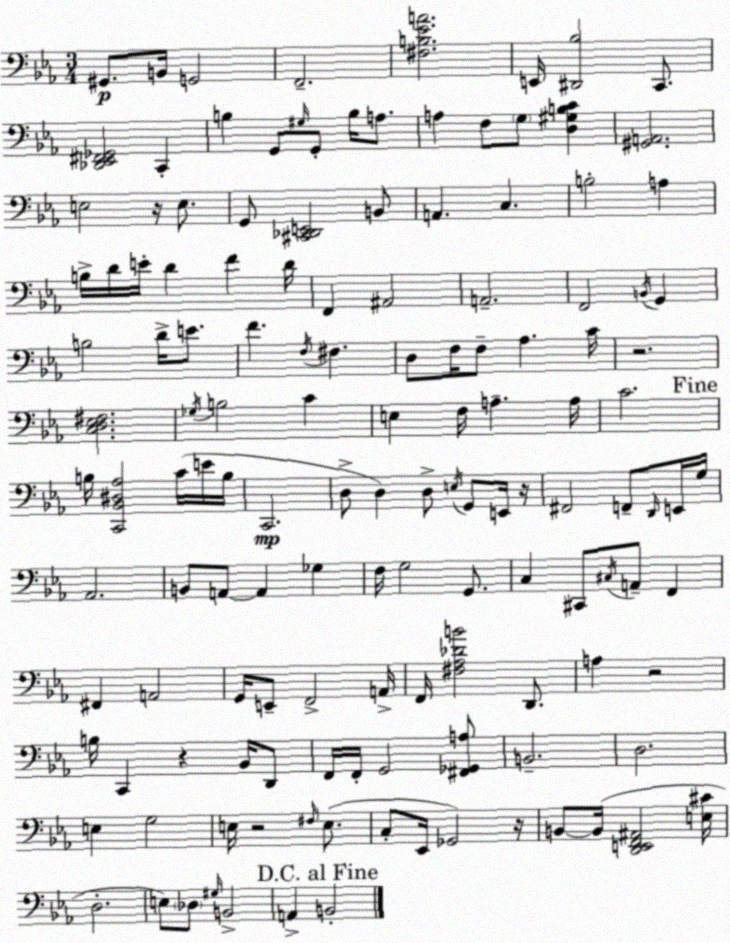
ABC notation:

X:1
T:
M:3/4
L:1/8
K:Cm clef=bass
!p!^G,,3/2 =B,,/2 =G,,4 | !tenuto!F,,6 | [^F,=B,E=A]6 | =E,,/2 [^D,,B,]4 C,,3/2 |
[_D,,E,,^F,,_G,,]4 .C,,2 | =B,2 G,, {^G,/2} .=G,, =B,/2 =A,3/2 | =A,2 F, G, [D,^G,=B,C]2 | [^G,,=A,,]6 |
=E,4 z/2 =E,3/2 | G,, [^C,,_D,,=E,,]4 =B,, | =A,,3 C,3 | .=B,4 =A,2 |
!accent!=B,/2 D/2 .=E/2 D2 F2 D/2 | F,,2 ^A,,4 | !tenuto!=A,,6 | F,,4 {/=B,,/2} G,,2 |
=B,4 !accent!D/2 =E3/2 | F3 {/F,/2} ^F,3 | D, F,/2 !tenuto!F, A,3 C/2 | z6 |
[C,D,E,^F,]6 | {/_G,/2} =B,4 C2 | =E,2 F,/2 !tenuto!=A,3 =A,/2 | C6 "^Fine"|
=B,/2 [C,,_B,,^D,A,]4 (C/2 =E/2 =B,/2 | !mp!C,,6 | !accent!D, D,2) !accent!D, {/=E,/2} G,, =E,,/2 z/2 | ^F,,4 !tenuto!=F,, {D,,/2} =E,,/2 G,/2 |
A,,6 | =B,, =A,,- =A,,2 _G,2 | F,/2 G,4 G,,3/2 | C,2 ^C,, {/^C,/2} !tenuto!=A,, F,,2 |
^F,,2 =A,,4 | G,,/2 !tenuto!=E,, !accent!F,,4 !accent!=A,,/2 | F,,/2 [^F,A,_D=B]4 =D,,3/2 | =A,2 z4 |
=B,/2 C,,2 z2 _B,,/2 D,, | F,,/2 .F,,/2 G,,4 [^F,,_G,,=A,] | !tenuto!=B,,6 | D,6 |
=E,2 G,4 | =E,/2 z4 {^F,/2} (=E,3/2 | .C, E,,/2 _G,,4) z/2 | =B,,- (=B,,/2 [D,,=E,,F,,^A,,]4 [=E,^C]/2 |
.D,6 | =E,) _D, {^G,/2} !accent!=B,,4 | !accent!=A,,2 .=B,,4 "^D.C. al Fine"|]